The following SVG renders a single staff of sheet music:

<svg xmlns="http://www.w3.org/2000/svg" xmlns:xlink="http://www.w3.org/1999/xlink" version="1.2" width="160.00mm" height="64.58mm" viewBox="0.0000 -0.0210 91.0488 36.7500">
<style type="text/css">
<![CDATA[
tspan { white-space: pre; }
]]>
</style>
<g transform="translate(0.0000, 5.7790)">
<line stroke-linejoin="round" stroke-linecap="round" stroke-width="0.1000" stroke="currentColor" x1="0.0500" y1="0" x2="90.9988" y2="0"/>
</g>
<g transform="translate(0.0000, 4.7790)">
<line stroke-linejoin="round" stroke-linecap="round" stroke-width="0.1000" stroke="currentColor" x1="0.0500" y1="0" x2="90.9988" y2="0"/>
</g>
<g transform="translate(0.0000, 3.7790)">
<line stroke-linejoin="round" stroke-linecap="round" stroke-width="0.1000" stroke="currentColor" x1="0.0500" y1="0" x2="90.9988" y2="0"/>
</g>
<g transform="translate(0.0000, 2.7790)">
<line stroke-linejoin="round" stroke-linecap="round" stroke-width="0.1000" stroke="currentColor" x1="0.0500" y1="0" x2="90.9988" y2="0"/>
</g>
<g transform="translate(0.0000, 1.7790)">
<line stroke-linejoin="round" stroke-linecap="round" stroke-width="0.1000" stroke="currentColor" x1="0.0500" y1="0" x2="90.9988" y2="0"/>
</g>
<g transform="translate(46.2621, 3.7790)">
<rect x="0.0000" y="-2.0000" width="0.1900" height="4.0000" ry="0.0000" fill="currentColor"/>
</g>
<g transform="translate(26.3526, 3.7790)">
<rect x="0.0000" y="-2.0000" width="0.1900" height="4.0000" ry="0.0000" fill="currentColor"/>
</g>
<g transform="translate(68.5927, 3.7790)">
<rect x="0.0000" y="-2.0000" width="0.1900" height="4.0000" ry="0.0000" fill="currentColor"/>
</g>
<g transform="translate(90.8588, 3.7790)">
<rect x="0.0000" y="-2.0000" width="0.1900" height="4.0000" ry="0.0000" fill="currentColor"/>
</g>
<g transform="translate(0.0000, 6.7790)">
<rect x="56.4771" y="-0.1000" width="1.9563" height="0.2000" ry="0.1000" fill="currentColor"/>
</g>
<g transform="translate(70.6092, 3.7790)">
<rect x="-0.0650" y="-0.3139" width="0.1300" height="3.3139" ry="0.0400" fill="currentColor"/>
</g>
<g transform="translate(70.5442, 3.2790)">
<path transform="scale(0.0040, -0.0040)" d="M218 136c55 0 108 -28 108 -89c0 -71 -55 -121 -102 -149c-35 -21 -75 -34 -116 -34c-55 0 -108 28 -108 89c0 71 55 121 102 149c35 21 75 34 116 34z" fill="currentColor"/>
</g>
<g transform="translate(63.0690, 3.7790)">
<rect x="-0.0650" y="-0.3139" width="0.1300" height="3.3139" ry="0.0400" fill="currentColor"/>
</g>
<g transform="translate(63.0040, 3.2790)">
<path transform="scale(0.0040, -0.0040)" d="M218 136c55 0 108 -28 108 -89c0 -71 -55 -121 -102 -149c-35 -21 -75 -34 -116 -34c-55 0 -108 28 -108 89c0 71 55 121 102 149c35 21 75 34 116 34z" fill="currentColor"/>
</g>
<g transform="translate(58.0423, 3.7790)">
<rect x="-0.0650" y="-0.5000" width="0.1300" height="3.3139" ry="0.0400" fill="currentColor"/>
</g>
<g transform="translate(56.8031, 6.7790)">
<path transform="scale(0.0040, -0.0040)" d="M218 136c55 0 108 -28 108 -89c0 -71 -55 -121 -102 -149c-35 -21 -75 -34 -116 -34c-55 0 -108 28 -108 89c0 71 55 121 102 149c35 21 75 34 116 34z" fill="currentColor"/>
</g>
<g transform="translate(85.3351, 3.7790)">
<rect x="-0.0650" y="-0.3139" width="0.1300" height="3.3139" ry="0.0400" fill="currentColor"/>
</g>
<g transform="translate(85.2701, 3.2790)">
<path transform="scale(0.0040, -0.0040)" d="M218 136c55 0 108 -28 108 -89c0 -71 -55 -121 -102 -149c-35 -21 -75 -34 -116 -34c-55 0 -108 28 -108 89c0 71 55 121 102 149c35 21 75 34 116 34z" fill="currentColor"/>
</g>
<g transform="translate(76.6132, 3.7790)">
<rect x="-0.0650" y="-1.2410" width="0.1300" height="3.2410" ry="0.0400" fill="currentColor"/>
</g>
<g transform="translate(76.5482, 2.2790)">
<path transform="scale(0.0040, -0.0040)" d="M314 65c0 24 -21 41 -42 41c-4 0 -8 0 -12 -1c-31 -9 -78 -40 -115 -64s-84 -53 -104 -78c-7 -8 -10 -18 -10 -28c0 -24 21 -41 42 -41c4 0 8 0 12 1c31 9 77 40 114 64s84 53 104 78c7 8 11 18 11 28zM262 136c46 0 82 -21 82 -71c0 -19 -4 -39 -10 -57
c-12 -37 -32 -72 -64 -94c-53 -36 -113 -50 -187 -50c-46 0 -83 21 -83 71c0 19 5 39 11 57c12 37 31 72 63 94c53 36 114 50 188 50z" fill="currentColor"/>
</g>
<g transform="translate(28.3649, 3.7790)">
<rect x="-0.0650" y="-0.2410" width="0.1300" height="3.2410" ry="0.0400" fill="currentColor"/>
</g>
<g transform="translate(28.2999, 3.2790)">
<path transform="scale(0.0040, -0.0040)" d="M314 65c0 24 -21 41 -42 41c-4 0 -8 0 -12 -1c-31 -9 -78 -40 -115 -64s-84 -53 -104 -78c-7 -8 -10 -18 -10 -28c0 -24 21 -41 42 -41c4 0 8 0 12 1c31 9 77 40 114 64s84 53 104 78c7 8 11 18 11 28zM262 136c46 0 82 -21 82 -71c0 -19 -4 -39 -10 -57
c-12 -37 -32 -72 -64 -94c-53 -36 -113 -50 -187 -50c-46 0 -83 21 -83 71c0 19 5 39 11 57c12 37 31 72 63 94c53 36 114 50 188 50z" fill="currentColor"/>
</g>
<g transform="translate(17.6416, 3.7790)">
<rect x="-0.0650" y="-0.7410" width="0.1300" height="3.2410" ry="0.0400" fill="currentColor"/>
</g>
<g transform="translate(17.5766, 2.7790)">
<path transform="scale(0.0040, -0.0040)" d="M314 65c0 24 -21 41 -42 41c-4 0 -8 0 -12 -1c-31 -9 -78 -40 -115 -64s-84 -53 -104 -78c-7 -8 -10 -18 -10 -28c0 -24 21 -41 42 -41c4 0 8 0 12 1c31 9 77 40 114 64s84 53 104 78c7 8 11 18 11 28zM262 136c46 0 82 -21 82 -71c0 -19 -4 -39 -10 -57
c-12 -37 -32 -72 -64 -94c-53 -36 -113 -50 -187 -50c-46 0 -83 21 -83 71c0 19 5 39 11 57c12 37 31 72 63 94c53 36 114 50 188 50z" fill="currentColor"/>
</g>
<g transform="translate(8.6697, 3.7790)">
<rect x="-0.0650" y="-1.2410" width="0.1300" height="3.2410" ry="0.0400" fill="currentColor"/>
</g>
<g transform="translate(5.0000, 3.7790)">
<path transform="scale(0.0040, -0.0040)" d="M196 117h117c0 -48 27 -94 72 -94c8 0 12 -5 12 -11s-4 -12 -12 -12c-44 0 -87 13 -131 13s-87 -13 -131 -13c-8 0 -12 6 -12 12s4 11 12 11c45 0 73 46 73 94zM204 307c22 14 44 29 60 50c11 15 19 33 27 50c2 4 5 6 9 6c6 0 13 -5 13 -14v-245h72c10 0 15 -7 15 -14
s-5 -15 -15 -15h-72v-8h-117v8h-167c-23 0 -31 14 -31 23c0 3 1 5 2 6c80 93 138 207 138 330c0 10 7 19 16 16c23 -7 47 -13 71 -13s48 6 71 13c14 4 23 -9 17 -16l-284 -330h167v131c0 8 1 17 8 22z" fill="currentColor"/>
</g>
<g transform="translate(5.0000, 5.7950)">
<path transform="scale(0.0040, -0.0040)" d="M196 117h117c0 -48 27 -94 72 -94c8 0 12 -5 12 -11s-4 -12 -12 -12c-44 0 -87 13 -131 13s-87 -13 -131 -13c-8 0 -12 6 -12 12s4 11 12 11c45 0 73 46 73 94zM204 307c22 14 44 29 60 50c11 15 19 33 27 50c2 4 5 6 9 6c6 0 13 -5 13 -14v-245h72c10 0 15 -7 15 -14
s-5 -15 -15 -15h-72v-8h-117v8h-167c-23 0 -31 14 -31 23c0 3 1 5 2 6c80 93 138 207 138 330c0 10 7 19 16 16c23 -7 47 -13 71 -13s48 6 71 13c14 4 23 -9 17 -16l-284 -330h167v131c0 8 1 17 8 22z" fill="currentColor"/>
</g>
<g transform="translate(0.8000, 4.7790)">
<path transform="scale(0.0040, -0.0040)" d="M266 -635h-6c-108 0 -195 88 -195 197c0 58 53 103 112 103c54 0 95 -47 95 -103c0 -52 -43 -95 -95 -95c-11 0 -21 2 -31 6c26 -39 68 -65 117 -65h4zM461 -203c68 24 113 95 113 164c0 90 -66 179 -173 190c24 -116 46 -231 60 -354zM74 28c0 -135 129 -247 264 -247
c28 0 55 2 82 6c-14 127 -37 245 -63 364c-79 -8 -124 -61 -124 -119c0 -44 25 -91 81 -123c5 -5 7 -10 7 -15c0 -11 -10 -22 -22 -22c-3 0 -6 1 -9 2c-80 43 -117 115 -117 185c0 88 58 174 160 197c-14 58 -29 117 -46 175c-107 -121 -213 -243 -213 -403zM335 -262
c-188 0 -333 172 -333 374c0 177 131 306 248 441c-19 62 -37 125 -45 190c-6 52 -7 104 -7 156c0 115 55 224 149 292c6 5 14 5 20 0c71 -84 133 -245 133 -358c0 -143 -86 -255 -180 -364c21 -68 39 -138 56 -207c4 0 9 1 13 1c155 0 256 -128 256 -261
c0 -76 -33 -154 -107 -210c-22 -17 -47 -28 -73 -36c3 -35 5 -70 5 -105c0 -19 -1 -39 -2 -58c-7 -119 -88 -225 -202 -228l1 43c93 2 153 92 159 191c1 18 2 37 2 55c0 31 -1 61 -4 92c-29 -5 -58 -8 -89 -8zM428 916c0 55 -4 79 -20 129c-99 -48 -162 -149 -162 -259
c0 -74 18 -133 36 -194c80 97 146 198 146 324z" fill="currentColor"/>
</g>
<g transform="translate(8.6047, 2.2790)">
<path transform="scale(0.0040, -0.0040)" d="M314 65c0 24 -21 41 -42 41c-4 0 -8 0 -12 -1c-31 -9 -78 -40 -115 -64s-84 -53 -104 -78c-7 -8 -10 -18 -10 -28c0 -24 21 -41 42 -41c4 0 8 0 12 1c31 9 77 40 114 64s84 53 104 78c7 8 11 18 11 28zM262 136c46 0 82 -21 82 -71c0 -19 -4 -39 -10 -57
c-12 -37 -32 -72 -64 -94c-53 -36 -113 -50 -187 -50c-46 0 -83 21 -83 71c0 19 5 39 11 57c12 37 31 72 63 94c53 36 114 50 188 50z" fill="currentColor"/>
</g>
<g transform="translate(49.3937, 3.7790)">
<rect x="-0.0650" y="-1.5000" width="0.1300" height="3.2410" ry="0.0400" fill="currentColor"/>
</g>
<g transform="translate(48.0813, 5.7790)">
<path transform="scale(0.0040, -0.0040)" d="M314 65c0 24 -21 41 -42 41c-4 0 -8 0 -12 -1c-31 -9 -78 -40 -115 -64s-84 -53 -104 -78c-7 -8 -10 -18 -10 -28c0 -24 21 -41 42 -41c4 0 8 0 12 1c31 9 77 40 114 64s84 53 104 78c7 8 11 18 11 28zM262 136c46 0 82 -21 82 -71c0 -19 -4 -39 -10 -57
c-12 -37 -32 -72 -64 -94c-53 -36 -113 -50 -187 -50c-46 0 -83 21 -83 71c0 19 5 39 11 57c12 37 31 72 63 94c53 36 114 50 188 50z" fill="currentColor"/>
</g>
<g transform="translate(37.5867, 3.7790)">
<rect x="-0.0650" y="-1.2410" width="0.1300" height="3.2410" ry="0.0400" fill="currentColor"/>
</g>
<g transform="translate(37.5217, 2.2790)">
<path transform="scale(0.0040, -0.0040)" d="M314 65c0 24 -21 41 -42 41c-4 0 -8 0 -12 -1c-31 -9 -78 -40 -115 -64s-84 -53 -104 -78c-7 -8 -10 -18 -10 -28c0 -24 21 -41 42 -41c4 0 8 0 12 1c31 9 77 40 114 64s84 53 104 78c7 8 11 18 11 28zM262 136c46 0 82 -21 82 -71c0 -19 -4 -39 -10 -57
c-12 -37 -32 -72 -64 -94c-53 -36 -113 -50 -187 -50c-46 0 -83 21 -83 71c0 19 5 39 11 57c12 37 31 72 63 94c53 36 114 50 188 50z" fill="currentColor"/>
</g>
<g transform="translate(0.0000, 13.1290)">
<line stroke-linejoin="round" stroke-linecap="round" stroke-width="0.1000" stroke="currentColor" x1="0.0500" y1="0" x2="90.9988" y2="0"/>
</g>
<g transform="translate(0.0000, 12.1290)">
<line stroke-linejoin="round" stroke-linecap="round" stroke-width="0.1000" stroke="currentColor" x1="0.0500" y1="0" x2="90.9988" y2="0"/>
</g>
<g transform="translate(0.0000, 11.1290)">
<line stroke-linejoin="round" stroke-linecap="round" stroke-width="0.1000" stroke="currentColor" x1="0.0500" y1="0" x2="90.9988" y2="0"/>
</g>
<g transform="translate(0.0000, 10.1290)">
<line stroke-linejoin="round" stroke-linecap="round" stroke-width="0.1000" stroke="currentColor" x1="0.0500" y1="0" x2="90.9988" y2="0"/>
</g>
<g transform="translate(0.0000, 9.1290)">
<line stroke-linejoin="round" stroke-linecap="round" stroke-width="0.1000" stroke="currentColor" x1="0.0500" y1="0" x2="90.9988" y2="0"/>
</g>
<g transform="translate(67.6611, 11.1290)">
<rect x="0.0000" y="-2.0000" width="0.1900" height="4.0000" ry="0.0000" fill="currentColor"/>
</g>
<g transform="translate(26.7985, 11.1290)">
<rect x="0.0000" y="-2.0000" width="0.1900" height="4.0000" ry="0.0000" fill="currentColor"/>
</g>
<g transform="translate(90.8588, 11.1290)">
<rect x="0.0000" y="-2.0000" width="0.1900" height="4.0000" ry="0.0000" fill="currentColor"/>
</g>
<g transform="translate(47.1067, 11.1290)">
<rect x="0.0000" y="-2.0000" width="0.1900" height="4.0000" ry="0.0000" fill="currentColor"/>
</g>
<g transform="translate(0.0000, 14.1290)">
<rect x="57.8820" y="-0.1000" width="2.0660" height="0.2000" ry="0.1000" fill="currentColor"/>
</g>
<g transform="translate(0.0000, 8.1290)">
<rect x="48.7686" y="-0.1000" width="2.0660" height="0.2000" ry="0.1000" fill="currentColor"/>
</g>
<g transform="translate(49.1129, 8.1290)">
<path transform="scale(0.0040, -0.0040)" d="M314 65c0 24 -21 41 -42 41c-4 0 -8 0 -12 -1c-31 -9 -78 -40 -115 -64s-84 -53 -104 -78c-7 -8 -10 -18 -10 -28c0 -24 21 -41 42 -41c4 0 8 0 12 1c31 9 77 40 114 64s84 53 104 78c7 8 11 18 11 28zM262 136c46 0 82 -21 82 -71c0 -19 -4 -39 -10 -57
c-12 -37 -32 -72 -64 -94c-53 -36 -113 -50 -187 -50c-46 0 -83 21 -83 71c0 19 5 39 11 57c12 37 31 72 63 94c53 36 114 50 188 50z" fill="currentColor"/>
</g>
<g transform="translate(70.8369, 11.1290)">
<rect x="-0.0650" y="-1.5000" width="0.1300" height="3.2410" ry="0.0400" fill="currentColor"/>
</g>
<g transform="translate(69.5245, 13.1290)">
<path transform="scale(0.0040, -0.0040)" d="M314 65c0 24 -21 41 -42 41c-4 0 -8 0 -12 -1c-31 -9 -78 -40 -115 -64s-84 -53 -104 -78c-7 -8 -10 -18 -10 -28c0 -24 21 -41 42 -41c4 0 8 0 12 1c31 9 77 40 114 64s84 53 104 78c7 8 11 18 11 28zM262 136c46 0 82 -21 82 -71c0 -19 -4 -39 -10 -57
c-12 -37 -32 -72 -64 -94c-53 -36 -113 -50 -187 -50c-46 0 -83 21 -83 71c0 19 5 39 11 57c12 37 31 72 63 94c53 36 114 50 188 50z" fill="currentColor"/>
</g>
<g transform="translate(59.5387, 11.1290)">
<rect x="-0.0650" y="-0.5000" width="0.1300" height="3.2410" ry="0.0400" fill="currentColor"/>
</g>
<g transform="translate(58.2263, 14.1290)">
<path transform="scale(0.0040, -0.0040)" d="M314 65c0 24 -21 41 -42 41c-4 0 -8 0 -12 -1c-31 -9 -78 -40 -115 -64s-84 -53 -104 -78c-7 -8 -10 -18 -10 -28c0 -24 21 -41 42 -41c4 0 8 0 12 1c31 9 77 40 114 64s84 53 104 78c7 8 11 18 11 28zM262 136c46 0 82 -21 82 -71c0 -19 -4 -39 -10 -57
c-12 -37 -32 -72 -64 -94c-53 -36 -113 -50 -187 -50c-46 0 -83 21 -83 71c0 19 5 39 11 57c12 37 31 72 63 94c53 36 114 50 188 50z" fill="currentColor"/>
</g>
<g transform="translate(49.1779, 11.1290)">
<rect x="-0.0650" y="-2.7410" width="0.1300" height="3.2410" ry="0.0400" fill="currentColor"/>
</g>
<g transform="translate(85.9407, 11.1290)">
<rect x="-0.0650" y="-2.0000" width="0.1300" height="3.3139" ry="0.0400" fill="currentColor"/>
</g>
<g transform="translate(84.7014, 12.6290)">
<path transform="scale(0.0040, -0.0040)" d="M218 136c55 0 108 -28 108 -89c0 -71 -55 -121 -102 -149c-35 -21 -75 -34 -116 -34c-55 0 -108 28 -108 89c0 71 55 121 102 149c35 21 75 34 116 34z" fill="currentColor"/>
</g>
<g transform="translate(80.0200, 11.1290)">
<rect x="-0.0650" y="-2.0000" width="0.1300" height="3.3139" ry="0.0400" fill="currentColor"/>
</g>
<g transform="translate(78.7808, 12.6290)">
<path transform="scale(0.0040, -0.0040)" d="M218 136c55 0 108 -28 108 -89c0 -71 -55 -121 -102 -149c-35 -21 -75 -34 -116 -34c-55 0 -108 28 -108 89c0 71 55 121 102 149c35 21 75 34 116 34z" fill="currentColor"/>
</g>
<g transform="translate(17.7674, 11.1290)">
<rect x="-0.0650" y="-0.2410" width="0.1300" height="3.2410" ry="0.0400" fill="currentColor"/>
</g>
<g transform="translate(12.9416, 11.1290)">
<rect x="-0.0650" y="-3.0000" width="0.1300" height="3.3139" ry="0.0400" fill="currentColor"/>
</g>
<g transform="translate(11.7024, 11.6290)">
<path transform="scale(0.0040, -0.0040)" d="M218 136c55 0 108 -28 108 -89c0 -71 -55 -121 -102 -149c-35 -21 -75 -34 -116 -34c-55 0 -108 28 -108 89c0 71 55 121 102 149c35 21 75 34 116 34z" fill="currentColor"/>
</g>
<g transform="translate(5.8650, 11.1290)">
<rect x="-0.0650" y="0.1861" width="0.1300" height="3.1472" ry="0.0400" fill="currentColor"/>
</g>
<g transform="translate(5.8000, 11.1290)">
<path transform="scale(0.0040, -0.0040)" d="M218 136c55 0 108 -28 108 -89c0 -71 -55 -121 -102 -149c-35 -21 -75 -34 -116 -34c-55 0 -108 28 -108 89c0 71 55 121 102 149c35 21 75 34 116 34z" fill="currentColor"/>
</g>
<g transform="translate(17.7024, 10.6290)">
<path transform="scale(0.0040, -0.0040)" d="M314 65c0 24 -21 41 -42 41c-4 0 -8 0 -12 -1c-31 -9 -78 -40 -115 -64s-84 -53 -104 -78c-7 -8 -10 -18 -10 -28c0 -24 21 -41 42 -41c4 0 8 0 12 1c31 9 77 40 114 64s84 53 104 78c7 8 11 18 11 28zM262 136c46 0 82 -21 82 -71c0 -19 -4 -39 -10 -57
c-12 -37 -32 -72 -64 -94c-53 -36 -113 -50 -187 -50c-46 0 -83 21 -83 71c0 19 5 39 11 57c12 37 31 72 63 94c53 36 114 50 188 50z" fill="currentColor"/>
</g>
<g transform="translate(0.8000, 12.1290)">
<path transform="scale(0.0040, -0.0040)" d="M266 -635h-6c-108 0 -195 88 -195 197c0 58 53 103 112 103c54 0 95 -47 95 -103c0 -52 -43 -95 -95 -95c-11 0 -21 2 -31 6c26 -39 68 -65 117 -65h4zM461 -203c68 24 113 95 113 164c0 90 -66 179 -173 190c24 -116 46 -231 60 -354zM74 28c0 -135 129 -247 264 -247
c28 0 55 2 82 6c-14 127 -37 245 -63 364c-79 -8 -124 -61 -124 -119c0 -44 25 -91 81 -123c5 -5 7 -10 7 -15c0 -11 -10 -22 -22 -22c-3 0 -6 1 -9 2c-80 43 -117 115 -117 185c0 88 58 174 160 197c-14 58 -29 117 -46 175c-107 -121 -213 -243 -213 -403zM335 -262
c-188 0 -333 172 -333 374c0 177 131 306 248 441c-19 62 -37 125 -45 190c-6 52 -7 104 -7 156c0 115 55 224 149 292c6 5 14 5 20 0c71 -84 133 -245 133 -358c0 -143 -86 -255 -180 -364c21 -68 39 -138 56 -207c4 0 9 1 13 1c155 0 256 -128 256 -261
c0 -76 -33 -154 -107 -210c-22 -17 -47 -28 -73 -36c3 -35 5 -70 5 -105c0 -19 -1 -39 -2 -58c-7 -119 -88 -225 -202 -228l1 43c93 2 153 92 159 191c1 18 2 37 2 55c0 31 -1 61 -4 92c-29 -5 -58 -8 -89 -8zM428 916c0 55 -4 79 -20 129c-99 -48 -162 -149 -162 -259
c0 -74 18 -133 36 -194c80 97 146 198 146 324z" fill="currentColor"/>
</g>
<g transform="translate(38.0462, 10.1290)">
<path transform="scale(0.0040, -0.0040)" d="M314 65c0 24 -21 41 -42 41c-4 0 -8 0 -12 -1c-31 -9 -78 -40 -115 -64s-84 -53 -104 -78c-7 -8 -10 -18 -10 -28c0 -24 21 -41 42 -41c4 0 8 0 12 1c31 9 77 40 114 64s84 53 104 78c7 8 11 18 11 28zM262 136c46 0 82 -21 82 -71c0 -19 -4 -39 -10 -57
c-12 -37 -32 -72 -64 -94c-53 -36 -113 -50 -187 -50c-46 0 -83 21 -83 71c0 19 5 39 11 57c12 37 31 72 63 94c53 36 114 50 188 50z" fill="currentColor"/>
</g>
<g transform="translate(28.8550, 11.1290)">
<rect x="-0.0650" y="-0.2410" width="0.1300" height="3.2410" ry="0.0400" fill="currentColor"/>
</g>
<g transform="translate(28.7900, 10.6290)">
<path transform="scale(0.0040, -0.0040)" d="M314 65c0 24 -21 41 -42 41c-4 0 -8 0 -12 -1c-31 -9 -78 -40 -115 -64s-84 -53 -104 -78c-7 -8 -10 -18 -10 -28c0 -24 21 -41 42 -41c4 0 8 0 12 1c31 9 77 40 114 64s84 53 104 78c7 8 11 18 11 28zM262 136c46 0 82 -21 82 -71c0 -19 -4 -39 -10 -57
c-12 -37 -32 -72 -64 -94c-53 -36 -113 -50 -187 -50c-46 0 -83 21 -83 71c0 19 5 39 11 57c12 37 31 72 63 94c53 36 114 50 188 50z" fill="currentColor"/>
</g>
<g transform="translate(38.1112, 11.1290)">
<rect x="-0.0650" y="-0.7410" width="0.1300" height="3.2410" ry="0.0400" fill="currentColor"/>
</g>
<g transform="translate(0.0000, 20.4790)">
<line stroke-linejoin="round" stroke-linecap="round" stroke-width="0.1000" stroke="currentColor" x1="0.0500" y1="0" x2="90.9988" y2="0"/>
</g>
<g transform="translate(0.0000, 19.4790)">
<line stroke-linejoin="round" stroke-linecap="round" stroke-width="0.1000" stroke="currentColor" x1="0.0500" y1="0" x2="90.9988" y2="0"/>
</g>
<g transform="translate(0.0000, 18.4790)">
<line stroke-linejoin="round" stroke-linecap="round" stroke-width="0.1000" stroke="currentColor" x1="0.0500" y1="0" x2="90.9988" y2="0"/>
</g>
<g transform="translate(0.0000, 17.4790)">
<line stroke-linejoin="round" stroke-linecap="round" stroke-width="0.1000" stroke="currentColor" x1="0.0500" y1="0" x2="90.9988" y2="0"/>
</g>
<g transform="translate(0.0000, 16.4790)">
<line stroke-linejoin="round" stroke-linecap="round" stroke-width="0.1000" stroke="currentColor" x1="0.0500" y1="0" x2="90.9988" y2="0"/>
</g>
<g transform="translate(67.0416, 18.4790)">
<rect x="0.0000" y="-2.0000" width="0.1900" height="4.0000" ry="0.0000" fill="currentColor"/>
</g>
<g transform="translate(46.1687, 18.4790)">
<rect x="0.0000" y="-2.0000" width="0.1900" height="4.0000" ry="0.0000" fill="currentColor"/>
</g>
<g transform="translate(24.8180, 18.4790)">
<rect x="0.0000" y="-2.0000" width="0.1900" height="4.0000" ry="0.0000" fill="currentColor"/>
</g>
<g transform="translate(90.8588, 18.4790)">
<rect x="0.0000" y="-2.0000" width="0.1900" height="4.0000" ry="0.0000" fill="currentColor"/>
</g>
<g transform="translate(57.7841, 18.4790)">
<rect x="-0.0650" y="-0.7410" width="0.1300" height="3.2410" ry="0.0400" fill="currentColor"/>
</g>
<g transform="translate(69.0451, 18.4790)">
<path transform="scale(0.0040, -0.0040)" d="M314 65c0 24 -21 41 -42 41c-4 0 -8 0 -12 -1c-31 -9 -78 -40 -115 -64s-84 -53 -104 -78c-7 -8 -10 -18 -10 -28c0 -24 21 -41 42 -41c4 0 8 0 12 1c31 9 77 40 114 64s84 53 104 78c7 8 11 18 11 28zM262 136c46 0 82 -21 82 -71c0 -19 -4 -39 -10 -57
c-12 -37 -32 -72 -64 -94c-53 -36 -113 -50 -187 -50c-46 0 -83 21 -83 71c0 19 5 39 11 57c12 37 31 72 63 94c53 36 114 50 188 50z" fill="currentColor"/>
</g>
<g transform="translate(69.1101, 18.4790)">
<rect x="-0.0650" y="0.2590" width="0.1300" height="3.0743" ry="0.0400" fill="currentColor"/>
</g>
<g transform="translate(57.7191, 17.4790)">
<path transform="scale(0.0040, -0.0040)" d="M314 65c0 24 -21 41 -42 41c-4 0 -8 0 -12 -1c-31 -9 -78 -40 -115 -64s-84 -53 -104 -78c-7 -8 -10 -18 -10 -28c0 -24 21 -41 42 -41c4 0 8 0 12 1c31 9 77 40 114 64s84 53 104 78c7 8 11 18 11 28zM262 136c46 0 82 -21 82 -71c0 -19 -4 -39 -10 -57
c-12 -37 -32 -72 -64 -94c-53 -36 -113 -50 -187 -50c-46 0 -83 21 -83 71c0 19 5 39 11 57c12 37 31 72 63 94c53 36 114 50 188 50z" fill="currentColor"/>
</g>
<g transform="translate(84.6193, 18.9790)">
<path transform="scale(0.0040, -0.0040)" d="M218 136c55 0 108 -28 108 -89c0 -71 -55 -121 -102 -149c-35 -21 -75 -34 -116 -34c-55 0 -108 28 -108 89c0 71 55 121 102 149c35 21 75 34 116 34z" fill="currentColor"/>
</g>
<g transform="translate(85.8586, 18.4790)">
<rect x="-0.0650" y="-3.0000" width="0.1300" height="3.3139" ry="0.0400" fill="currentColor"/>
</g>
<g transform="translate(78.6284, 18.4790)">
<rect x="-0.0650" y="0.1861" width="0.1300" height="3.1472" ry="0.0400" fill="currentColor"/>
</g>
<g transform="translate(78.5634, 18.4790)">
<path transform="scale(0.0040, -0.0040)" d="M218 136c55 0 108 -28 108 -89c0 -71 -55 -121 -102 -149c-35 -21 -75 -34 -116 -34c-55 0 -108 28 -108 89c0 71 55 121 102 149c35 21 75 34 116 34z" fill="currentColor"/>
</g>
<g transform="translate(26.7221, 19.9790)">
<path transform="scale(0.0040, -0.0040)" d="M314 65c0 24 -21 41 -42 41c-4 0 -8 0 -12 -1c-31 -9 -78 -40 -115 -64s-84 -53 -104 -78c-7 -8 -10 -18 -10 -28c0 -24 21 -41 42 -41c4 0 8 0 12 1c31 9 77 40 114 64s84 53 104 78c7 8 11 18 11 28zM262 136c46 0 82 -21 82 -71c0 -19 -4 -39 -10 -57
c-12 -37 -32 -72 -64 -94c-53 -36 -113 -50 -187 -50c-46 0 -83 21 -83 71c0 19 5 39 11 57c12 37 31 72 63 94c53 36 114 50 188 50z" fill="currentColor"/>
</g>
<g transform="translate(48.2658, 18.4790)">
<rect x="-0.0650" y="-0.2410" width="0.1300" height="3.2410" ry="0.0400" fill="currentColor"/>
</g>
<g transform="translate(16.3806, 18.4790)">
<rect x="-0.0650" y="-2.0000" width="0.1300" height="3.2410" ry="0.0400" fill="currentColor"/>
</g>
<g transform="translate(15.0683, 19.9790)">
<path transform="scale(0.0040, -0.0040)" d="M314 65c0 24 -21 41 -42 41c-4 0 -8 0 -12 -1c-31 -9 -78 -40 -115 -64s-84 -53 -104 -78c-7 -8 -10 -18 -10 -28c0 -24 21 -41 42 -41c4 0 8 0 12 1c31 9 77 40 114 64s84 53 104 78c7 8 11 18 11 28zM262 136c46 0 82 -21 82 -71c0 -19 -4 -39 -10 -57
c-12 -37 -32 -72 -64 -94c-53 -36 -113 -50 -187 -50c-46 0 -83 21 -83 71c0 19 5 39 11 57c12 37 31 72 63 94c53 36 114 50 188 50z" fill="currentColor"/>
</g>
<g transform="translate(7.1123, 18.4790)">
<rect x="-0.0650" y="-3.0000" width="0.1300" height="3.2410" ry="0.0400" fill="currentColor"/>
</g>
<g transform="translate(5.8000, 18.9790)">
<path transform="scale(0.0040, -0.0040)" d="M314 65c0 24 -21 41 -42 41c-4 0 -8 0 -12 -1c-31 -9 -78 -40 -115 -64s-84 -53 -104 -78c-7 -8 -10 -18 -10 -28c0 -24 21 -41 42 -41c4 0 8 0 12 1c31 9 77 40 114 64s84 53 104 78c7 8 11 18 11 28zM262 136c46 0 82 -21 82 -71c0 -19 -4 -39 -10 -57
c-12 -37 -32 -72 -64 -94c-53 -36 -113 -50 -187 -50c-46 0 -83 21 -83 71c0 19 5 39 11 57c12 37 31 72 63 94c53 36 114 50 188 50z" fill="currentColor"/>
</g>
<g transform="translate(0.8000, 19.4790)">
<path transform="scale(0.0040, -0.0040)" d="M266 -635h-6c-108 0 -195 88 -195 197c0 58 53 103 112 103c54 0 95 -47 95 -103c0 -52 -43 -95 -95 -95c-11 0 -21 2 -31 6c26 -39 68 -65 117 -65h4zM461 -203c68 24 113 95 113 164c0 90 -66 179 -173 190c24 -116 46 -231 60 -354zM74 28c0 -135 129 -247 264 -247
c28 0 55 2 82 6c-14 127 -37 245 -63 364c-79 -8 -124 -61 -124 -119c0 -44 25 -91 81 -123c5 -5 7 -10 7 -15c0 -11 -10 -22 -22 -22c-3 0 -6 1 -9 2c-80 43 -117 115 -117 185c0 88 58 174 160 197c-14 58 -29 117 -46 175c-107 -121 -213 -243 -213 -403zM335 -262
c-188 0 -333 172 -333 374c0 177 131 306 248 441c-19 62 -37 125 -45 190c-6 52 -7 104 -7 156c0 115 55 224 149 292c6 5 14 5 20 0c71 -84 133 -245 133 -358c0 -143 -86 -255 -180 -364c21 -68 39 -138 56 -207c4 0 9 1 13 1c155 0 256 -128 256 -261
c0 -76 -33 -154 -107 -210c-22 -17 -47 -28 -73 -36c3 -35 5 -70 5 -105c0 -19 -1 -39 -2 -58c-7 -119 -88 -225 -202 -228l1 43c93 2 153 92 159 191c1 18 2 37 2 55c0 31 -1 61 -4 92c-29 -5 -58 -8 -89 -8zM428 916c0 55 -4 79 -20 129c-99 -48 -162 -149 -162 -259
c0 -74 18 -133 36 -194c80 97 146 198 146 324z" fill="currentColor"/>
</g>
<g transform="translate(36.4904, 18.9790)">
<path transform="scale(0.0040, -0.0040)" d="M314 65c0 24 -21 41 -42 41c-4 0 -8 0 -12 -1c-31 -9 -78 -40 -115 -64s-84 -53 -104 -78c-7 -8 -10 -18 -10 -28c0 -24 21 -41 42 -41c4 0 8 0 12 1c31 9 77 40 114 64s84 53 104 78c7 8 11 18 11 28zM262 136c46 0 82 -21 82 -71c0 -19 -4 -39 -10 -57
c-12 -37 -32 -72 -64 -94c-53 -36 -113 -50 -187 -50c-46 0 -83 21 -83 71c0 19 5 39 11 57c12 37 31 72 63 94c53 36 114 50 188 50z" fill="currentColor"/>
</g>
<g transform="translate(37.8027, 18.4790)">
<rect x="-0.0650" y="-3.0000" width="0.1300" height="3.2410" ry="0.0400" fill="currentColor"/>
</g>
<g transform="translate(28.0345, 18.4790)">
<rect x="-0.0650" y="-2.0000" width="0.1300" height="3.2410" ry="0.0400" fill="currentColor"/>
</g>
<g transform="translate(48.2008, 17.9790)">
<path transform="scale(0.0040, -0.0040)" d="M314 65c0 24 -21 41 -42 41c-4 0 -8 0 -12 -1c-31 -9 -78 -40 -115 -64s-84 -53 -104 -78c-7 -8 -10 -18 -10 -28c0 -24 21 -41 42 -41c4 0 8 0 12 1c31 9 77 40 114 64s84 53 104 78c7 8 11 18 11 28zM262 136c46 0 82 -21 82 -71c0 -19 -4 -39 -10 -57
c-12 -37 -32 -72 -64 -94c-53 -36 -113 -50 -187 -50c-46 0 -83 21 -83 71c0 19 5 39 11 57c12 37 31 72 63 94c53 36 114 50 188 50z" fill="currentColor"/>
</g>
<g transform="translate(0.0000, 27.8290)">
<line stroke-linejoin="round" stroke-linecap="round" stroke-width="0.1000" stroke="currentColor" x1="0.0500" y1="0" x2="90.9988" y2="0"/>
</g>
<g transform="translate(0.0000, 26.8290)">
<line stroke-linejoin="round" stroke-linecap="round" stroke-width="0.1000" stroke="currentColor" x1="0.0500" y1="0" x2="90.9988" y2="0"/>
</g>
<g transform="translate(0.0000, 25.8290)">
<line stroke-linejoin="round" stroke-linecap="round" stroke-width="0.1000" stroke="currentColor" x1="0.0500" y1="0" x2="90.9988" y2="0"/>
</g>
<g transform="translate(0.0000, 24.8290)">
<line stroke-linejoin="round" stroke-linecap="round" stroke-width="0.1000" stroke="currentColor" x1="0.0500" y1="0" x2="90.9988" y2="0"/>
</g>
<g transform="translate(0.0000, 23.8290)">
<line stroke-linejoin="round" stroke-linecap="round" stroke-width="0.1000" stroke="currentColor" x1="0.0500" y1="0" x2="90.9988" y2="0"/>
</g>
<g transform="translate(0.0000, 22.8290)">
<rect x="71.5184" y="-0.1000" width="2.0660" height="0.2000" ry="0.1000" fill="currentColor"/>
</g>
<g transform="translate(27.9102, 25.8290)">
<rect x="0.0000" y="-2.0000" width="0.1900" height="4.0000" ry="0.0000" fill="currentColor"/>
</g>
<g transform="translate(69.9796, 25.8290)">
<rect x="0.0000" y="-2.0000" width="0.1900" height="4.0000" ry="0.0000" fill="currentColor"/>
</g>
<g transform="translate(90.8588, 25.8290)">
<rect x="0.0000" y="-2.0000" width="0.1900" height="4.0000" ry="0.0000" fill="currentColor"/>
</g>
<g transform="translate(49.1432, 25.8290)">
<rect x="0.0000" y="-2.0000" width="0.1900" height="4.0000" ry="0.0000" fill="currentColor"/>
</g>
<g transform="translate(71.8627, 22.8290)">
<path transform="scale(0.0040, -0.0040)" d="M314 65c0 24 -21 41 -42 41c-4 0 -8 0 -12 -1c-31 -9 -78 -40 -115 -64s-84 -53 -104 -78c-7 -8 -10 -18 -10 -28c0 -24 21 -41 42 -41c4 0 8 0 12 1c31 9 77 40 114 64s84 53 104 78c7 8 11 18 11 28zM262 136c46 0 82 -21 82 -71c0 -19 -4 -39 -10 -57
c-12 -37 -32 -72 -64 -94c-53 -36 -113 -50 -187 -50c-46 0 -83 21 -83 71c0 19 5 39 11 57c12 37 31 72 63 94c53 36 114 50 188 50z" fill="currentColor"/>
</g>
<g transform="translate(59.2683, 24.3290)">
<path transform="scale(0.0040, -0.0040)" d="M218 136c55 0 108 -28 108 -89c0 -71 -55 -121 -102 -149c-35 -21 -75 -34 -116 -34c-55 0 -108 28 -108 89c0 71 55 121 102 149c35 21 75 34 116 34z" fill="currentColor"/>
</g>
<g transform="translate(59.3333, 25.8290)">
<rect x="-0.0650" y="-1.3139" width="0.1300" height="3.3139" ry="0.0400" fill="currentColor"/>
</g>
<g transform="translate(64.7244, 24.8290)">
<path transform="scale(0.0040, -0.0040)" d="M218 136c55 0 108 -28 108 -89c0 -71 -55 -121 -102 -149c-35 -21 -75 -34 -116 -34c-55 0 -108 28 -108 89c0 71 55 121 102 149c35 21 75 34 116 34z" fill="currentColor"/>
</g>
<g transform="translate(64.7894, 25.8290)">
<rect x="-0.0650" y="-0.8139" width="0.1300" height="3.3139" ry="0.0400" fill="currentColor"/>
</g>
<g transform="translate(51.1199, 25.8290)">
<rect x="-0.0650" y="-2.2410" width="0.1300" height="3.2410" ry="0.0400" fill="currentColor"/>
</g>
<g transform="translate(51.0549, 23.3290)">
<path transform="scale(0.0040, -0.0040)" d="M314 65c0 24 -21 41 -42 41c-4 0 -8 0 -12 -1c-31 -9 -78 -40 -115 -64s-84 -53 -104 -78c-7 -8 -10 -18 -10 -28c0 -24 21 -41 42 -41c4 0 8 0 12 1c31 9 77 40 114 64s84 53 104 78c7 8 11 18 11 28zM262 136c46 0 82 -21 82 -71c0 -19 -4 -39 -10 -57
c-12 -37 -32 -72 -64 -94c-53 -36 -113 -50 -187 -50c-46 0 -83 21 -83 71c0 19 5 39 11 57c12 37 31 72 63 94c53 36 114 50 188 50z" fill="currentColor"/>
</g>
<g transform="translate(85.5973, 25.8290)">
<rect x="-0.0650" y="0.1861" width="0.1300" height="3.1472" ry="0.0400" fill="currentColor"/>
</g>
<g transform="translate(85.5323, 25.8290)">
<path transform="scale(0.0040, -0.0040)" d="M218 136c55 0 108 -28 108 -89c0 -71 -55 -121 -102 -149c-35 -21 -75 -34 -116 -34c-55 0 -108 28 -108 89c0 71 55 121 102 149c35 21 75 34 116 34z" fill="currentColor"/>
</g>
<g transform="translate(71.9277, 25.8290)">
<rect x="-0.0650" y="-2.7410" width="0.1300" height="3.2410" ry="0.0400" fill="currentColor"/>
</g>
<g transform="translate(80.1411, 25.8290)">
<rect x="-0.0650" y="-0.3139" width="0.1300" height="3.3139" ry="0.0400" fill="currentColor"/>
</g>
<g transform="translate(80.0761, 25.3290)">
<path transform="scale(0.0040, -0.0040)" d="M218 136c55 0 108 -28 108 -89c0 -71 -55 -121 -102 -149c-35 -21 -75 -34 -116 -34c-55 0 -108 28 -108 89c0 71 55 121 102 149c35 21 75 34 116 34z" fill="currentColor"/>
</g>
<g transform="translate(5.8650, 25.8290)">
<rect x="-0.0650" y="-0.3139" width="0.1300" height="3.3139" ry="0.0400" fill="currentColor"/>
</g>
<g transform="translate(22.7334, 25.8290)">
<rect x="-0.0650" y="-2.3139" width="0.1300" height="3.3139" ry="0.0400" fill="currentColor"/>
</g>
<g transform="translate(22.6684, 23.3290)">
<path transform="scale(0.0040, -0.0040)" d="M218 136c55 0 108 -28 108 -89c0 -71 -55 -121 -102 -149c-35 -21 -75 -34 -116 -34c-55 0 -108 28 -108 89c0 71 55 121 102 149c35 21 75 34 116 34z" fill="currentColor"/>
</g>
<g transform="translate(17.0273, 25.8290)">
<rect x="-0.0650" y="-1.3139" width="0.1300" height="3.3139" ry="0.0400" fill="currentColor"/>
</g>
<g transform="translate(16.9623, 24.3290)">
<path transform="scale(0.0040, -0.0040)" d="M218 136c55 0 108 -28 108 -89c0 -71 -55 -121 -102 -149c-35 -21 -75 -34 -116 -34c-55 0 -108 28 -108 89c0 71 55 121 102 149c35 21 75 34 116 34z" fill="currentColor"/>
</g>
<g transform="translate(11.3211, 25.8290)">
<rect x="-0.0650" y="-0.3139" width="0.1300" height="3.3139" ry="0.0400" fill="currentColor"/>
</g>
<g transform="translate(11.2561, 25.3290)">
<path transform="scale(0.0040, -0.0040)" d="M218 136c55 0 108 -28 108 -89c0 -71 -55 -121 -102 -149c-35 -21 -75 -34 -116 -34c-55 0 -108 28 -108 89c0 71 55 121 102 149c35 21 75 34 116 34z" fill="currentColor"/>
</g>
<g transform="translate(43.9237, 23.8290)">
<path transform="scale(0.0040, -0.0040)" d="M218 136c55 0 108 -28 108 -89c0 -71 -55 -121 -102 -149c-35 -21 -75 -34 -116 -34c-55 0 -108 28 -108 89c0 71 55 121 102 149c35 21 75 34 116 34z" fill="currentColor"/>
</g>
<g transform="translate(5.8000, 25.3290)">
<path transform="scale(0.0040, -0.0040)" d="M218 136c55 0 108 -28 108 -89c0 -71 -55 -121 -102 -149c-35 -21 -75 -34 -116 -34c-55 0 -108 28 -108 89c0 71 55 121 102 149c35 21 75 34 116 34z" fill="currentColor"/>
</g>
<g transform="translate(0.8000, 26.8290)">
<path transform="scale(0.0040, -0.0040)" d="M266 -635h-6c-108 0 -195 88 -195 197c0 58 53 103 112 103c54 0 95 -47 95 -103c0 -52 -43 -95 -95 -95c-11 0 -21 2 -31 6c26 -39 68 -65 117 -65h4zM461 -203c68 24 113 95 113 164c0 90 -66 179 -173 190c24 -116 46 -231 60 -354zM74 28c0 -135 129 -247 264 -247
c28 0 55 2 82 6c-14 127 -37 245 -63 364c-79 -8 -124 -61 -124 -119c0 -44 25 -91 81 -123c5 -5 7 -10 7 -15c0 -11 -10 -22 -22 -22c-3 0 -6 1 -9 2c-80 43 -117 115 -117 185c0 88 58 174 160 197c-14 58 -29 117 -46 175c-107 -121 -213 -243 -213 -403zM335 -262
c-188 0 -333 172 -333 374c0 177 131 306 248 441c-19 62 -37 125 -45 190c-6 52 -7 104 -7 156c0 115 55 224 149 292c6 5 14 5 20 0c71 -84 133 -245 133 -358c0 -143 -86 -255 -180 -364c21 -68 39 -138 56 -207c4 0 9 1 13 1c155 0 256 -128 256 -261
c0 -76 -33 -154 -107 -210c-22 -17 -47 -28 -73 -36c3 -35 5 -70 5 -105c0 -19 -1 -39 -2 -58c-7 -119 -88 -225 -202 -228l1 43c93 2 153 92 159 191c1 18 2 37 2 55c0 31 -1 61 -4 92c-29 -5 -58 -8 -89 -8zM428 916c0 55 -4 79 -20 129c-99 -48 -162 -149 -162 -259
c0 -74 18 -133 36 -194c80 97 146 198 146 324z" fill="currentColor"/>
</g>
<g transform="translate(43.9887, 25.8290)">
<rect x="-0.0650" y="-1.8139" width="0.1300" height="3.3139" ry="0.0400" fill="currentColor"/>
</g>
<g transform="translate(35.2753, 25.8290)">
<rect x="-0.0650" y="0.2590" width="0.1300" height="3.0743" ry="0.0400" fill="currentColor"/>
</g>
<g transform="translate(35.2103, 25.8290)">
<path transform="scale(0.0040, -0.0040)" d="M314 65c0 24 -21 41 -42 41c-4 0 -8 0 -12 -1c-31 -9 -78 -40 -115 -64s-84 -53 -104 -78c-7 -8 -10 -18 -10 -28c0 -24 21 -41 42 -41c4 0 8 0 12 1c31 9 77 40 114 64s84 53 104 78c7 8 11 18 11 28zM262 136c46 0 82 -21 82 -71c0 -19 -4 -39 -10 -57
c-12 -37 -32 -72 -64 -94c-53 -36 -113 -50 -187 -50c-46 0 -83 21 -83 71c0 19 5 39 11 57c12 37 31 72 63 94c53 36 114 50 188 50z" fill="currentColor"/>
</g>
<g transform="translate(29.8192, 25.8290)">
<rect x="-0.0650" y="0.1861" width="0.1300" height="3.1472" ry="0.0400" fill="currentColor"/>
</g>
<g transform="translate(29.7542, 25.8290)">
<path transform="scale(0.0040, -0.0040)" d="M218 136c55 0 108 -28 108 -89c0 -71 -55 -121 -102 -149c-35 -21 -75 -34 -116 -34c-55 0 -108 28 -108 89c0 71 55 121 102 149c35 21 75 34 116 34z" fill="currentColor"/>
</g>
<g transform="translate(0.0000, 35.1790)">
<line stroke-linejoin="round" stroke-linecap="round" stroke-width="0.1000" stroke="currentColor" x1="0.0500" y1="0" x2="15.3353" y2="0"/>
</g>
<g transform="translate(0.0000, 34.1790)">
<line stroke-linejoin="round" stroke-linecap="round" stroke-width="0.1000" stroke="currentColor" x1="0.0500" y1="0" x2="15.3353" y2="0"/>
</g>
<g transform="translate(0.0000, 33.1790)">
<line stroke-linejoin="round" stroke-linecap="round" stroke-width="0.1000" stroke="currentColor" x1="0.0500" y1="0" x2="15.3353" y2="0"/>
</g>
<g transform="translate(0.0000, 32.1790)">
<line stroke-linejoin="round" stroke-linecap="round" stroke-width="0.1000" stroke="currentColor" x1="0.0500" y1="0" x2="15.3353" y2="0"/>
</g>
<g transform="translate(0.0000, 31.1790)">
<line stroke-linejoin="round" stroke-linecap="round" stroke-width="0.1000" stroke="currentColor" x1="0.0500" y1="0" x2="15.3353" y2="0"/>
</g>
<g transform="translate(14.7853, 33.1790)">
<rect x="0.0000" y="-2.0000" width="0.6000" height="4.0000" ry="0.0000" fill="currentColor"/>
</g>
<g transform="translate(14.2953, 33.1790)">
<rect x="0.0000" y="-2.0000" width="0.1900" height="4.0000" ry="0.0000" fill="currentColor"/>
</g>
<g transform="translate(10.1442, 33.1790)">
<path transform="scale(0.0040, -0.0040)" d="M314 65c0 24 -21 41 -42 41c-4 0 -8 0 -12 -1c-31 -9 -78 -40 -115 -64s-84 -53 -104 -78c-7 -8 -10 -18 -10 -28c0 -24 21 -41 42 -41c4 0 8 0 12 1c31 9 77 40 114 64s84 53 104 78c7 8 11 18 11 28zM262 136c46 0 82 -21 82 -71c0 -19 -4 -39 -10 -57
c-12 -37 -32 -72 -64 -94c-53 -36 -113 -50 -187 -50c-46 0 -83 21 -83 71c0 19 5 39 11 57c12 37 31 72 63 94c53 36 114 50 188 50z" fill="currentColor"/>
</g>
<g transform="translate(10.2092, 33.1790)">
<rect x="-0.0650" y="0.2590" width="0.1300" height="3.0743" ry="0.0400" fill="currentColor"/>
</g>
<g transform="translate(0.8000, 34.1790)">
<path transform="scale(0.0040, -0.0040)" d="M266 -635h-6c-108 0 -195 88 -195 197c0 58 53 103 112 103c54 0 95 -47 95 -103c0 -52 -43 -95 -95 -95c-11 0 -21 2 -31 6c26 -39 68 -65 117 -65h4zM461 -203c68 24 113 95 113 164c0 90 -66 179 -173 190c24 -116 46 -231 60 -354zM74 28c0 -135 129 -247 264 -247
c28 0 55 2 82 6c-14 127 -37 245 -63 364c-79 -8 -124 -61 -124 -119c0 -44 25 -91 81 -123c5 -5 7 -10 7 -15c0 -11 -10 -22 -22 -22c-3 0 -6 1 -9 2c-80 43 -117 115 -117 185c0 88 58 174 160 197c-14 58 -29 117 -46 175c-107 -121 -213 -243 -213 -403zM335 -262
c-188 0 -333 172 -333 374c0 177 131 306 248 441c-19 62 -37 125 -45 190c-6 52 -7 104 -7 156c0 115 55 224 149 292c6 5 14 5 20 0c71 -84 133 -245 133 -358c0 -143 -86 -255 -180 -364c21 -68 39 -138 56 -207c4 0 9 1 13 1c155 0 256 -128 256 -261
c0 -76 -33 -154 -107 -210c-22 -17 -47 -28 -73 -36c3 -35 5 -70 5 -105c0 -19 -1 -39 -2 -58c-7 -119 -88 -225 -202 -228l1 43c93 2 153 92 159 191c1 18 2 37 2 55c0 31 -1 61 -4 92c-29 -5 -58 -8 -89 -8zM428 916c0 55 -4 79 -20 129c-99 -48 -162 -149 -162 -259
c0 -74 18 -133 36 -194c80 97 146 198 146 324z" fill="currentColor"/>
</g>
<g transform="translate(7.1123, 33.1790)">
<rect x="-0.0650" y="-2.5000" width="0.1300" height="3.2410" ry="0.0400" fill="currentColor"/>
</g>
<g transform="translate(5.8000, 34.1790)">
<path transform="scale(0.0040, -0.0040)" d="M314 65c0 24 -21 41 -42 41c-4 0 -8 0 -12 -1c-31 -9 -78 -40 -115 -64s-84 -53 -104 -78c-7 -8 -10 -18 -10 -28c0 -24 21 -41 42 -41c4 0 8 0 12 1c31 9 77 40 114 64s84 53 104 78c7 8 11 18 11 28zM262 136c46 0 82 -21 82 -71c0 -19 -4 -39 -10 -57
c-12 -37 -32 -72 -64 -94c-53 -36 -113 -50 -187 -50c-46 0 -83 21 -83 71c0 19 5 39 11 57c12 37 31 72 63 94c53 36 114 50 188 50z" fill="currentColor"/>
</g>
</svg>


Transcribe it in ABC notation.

X:1
T:
M:4/4
L:1/8
K:C
e4 d4 | c4 e4 | E4 C2 c2 | c2 e4 c2 |
B2 A2 c4 | c4 d4 | a4 C4 | E4 F2 F2 |
A4 F4 | F4 A4 | c4 d4 | B4 B2 A2 |
c2 c2 e2 g2 | B2 B4 f2 | g4 e2 d2 | a4 c2 B2 |
G4 B4 |]